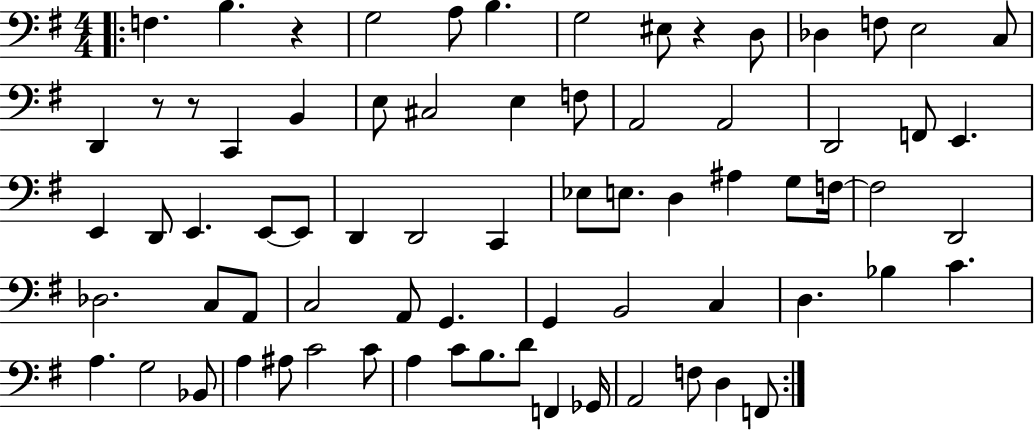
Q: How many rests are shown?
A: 4